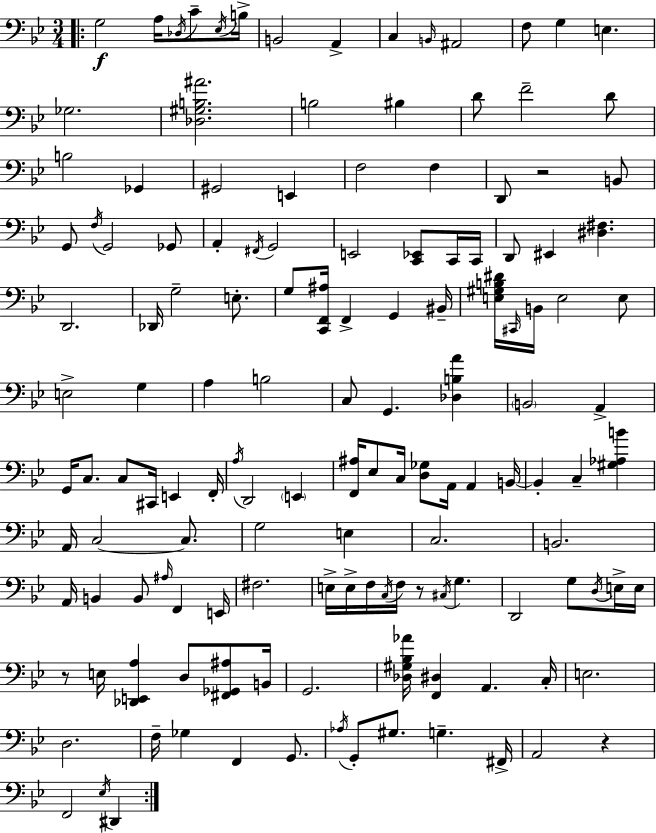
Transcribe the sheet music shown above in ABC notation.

X:1
T:
M:3/4
L:1/8
K:Gm clef=bass
|: !f!G,4 A,/2 {/_D,/2} !tenuto!C {/E,/2} !accent!=B,/2 | =B,,4 !accent!A,,2 | C,2 {=B,,/2} ^A,,4 | F, G,2 =E,3 |
_G,6 | [_D,^G,=B,^A]6 | =B,4 ^B,2 | D !tenuto!F4 D |
=B,4 _G,,2 | ^G,,4 =E,,2 | F,4 F,2 | D,, z4 =B,, |
G,, {/F,/2} G,,4 _G,, | .A,,2 {/^F,,/2} G,,4 | =E,,4 [C,,_E,,] C,,/2 C,,/2 | D,, ^E,,2 [^D,^F,]3 |
D,,6 | _D,,/2 !tenuto!G,4 .=E,3/2 | G, [C,,F,,^A,]/2 !accent!F,,2 G,,2 !tenuto!^B,,/2 | [=E,^G,=B,^D]/2 {^C,,/2} =B,,/2 =E,4 =E, |
!accent!=E,4 G,2 | A,2 =B,4 | C, G,,3 [_D,=B,A]2 | =B,,4 !accent!A,,2 |
G,,/2 C,3/2 C, ^C,,/2 =E,,2 .F,,/2 | {/A,/2} D,,4 =E,,2 | [F,,^A,]/2 E, C,/2 [D,_G,] =A,,/2 =A,,2 =B,,/2- | .=B,,2 !tenuto!C,2 [^G,_A,=B]2 |
A,,/2 C,4- C,3/2 | G,4 =E,2 | C,6 | =B,,6 |
A,,/2 =B,,2 =B,, {^A,/2} F,,2 =E,,/2 | ^F,6 | !accent!=E,/2 !accent!=E,/2 F,/2 {/C,/2} F,/2 z {/^C,/2} G,3 | D,,4 G, {/D,/2} !accent!=E,/2 =E,/2 |
z =E,/2 [_D,,=E,,A,]2 =D, [^F,,_G,,^A,] =B,,/2 | G,,6 | [_D,^G,B,_A]/2 [F,,^D,]2 =A,,3 .C,/2 | =E,6 |
D,6 | !tenuto!F,/2 _G,2 F,,2 =G,,3/2 | {/_A,/2} .G,, ^G,3/2 !tenuto!=G,3 !accent!^F,,/2 | A,,4 z2 |
F,,4 {/E,/2} ^D,,2 :|